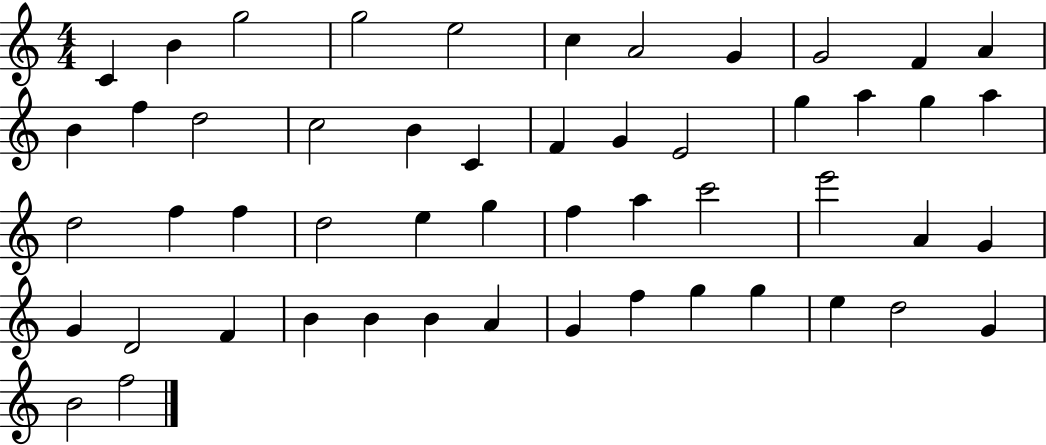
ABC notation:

X:1
T:
M:4/4
L:1/8
K:C
C2 B2 g4 | g4 e4 | c2 A4 G2 | G4 F2 A2 |
B2 f2 d4 | c4 B2 C2 | F2 G2 E4 | g2 a2 g2 a2 |
d4 f2 f2 | d4 e2 g2 | f2 a2 c'4 | e'4 A2 G2 |
G2 D4 F2 | B2 B2 B2 A2 | G2 f2 g2 g2 | e2 d4 G2 |
B4 f4 |]